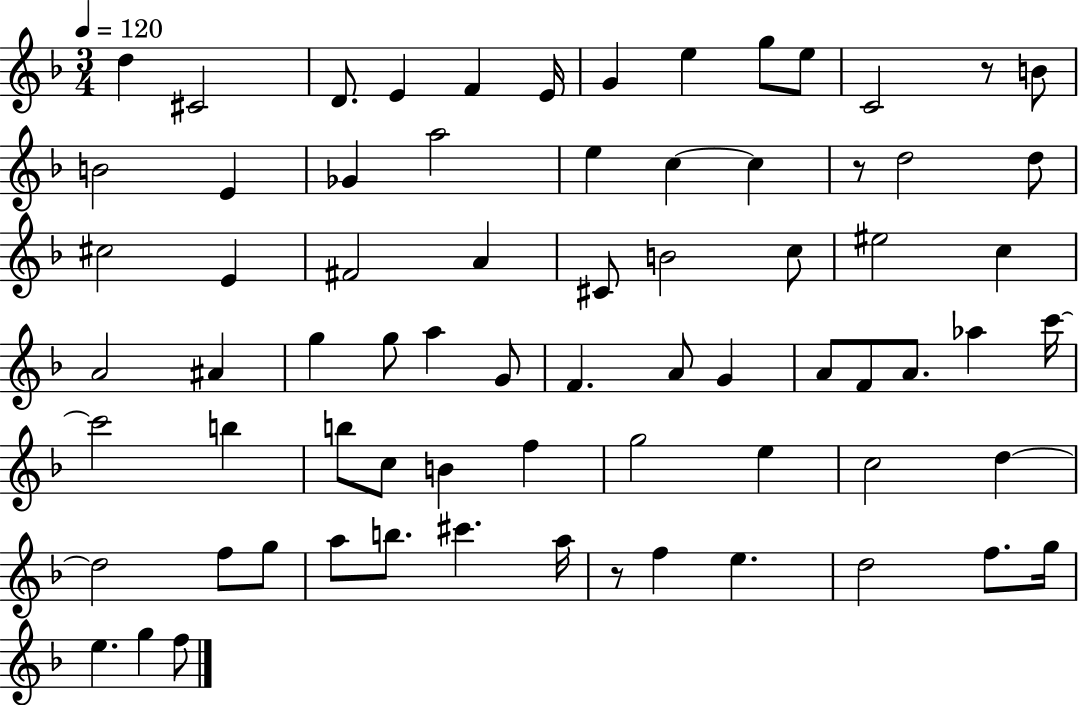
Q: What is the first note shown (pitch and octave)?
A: D5